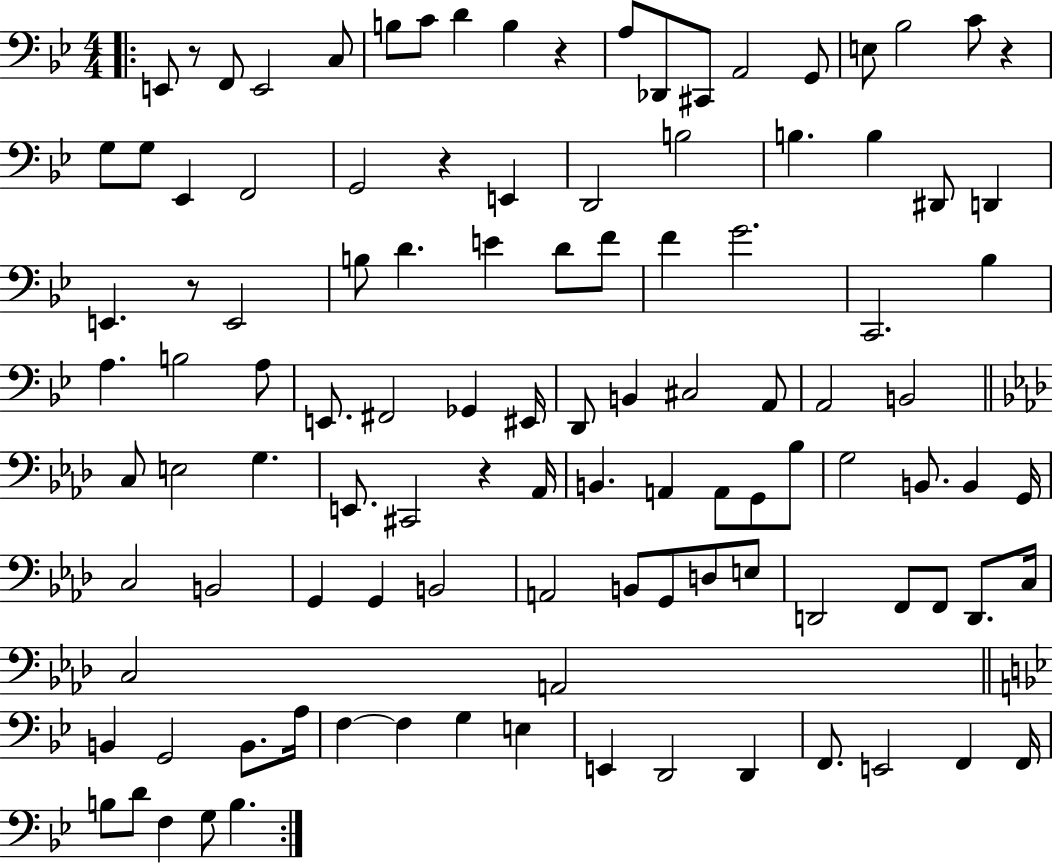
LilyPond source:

{
  \clef bass
  \numericTimeSignature
  \time 4/4
  \key bes \major
  \repeat volta 2 { \bar ".|:" e,8 r8 f,8 e,2 c8 | b8 c'8 d'4 b4 r4 | a8 des,8 cis,8 a,2 g,8 | e8 bes2 c'8 r4 | \break g8 g8 ees,4 f,2 | g,2 r4 e,4 | d,2 b2 | b4. b4 dis,8 d,4 | \break e,4. r8 e,2 | b8 d'4. e'4 d'8 f'8 | f'4 g'2. | c,2. bes4 | \break a4. b2 a8 | e,8. fis,2 ges,4 eis,16 | d,8 b,4 cis2 a,8 | a,2 b,2 | \break \bar "||" \break \key f \minor c8 e2 g4. | e,8. cis,2 r4 aes,16 | b,4. a,4 a,8 g,8 bes8 | g2 b,8. b,4 g,16 | \break c2 b,2 | g,4 g,4 b,2 | a,2 b,8 g,8 d8 e8 | d,2 f,8 f,8 d,8. c16 | \break c2 a,2 | \bar "||" \break \key g \minor b,4 g,2 b,8. a16 | f4~ f4 g4 e4 | e,4 d,2 d,4 | f,8. e,2 f,4 f,16 | \break b8 d'8 f4 g8 b4. | }
}